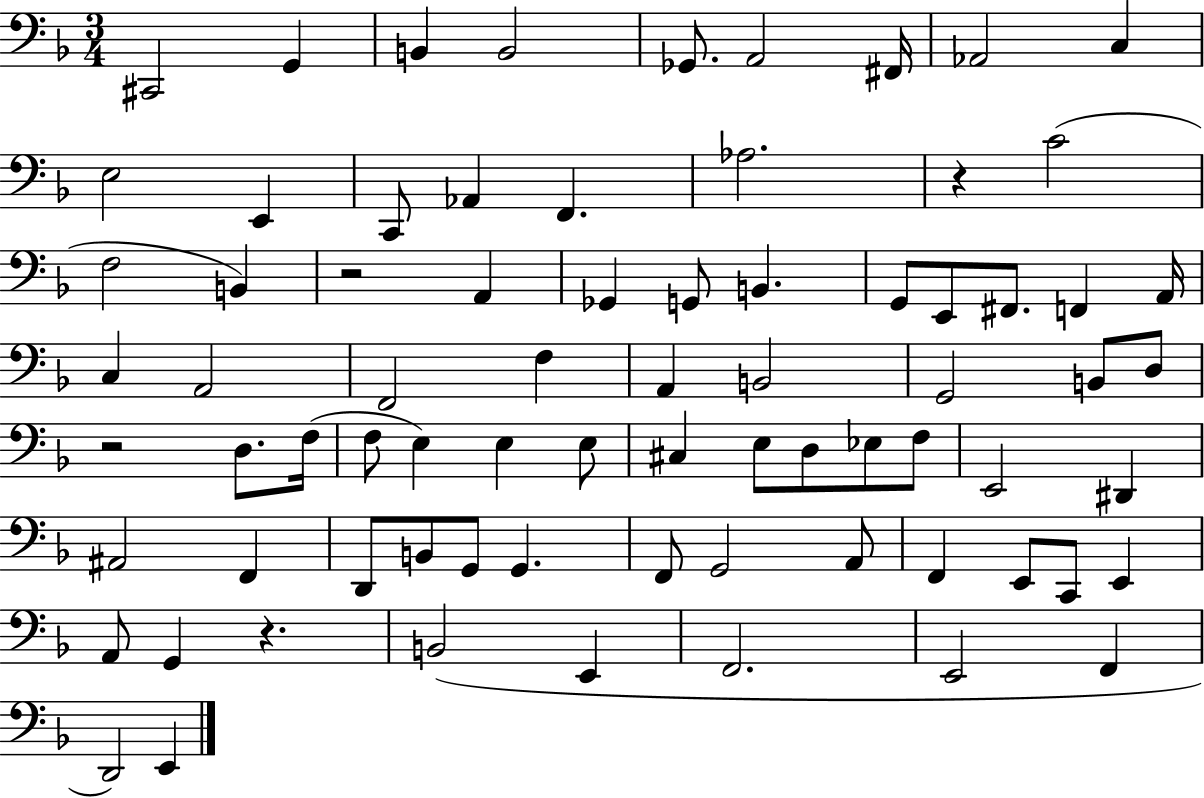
X:1
T:
M:3/4
L:1/8
K:F clef=bass
^C,,4 G,,2 | =B,,2 =B,,4 | _G,,3/2 A,,4 ^F,,/2 | _A,,4 C,2 |
E,4 E,,2 | C,, _A,,2 F,,3 | _A,6 | z2 (C4 |
F,4 =B,,2) | z4 A,,2 | _G,,2 =G,, =B,,3 | G,, E,, ^F,,3/2 =F,,2 A,,/2 |
C,2 A,,4 | F,,4 F,2 | A,,2 =B,,4 | G,,4 =B,, D, |
z4 D,3/2 (F,/2 | F, E,2) E,2 E, | ^C,2 E, D, _E, F, | E,,4 ^D,,2 |
^A,,4 F,,2 | D,, =B,, G,, G,,3 | F,, G,,4 A,, | F,,2 E,, C,, E,,2 |
A,, G,,2 z3 | (=B,,4 E,,2 | F,,6 | E,,4 F,,2 |
D,,4) E,,2 |]